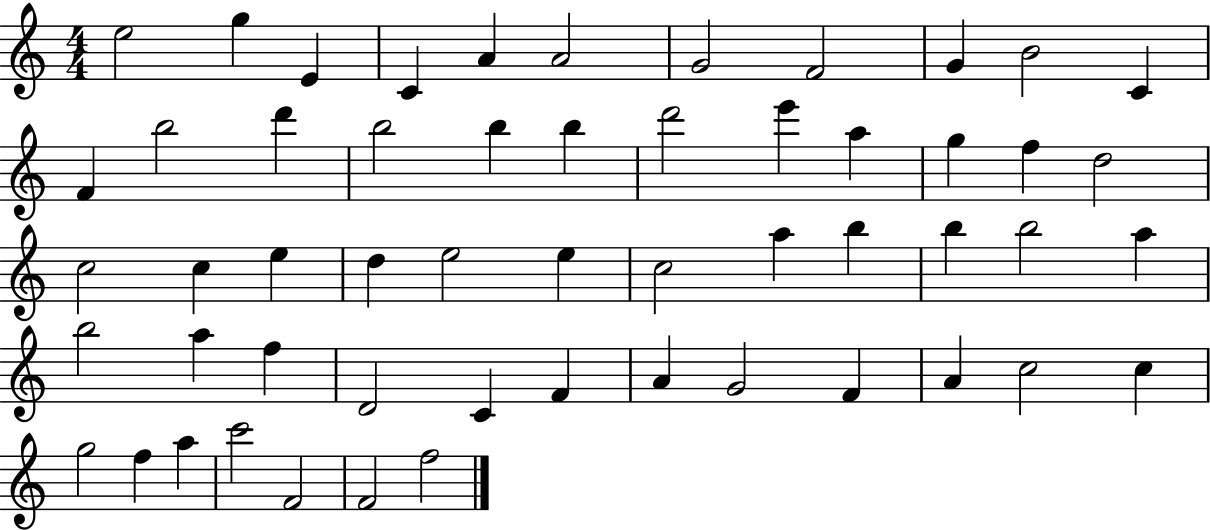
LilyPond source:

{
  \clef treble
  \numericTimeSignature
  \time 4/4
  \key c \major
  e''2 g''4 e'4 | c'4 a'4 a'2 | g'2 f'2 | g'4 b'2 c'4 | \break f'4 b''2 d'''4 | b''2 b''4 b''4 | d'''2 e'''4 a''4 | g''4 f''4 d''2 | \break c''2 c''4 e''4 | d''4 e''2 e''4 | c''2 a''4 b''4 | b''4 b''2 a''4 | \break b''2 a''4 f''4 | d'2 c'4 f'4 | a'4 g'2 f'4 | a'4 c''2 c''4 | \break g''2 f''4 a''4 | c'''2 f'2 | f'2 f''2 | \bar "|."
}